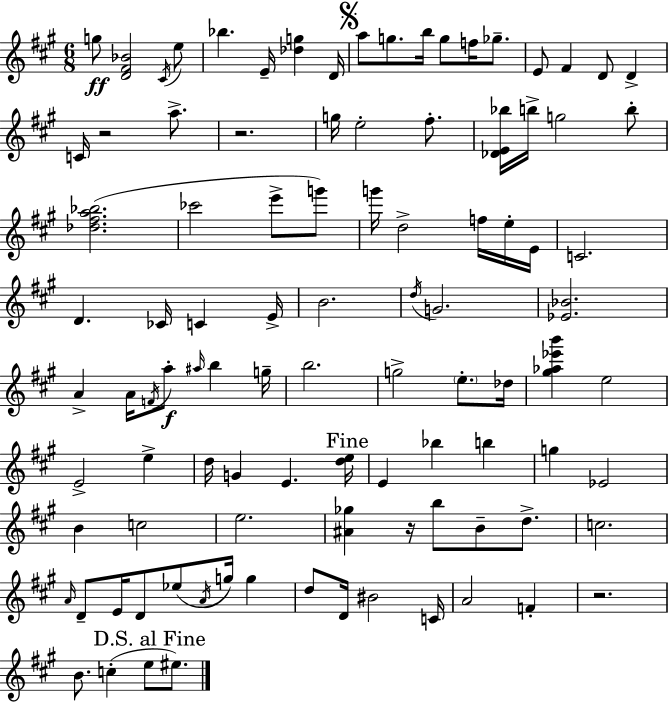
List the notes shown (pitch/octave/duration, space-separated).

G5/e [D4,F#4,Bb4]/h {C#4/s} E5/e Bb5/q. E4/s [Db5,G5]/q D4/s A5/e G5/e. B5/s G5/e F5/s Gb5/e. E4/e F#4/q D4/e D4/q C4/s R/h A5/e. R/h. G5/s E5/h F#5/e. [Db4,E4,Bb5]/s B5/s G5/h B5/e [Db5,F#5,A5,Bb5]/h. Cb6/h E6/e G6/e G6/s D5/h F5/s E5/s E4/s C4/h. D4/q. Cb4/s C4/q E4/s B4/h. {D5/s} G4/h. [Eb4,Bb4]/h. A4/q A4/s {F4/s} A5/e {A#5/s} B5/q G5/s B5/h. G5/h E5/e. Db5/s [G#5,Ab5,Eb6,B6]/q E5/h E4/h E5/q D5/s G4/q E4/q. [D5,E5]/s E4/q Bb5/q B5/q G5/q Eb4/h B4/q C5/h E5/h. [A#4,Gb5]/q R/s B5/e B4/e D5/e. C5/h. {A4/s} D4/e E4/s D4/e Eb5/e {A4/s} G5/s G5/q D5/e D4/s B#4/h C4/s A4/h F4/q R/h. B4/e. C5/q E5/e E#5/e.